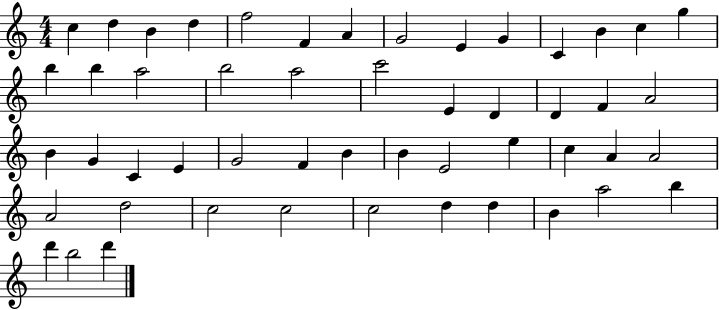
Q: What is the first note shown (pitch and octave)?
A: C5